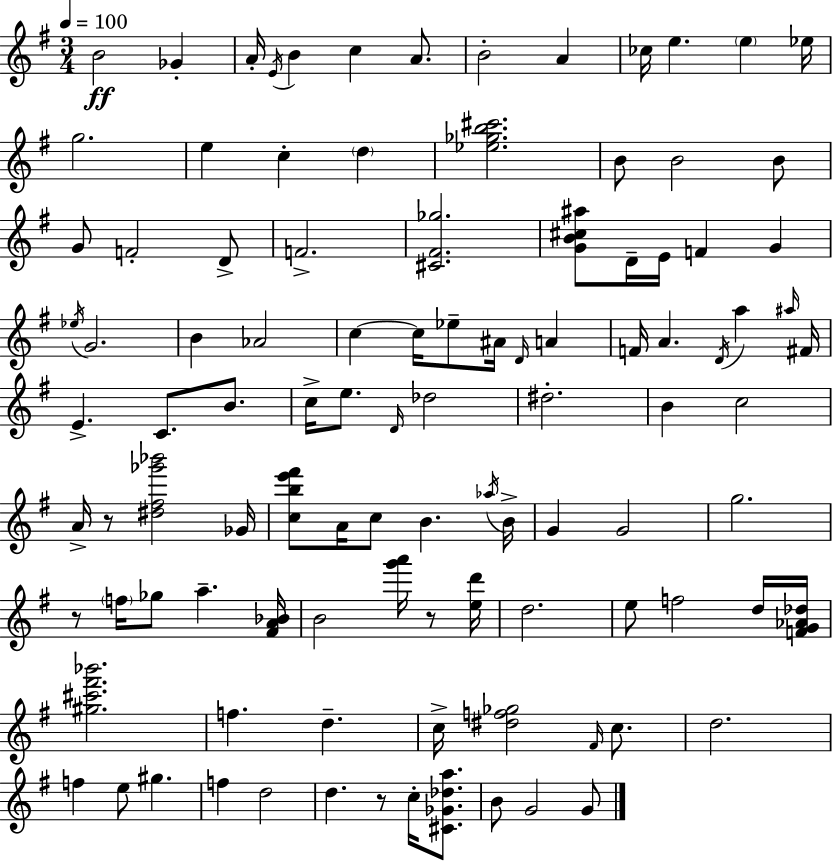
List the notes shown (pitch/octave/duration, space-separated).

B4/h Gb4/q A4/s {E4/s} B4/q C5/q A4/e. B4/h A4/q Cb5/s E5/q. E5/q Eb5/s G5/h. E5/q C5/q D5/q [Eb5,Gb5,B5,C#6]/h. B4/e B4/h B4/e G4/e F4/h D4/e F4/h. [C#4,F#4,Gb5]/h. [G4,B4,C#5,A#5]/e D4/s E4/s F4/q G4/q {Eb5/s} G4/h. B4/q Ab4/h C5/q C5/s Eb5/e A#4/s {D4/s} A4/q F4/s A4/q. {D4/s} A5/q {A#5/s} F#4/s E4/q. C4/e. B4/e. C5/s E5/e. {D4/s} Db5/h D#5/h. B4/q C5/h A4/s R/e [D#5,F#5,Gb6,Bb6]/h Gb4/s [C5,B5,E6,F#6]/e A4/s C5/e B4/q. {Ab5/s} B4/s G4/q G4/h G5/h. R/e F5/s Gb5/e A5/q. [F#4,A4,Bb4]/s B4/h [G6,A6]/s R/e [E5,D6]/s D5/h. E5/e F5/h D5/s [F4,G4,Ab4,Db5]/s [G#5,C#6,F#6,Bb6]/h. F5/q. D5/q. C5/s [D#5,F5,Gb5]/h {F#4/s} C5/e. D5/h. F5/q E5/e G#5/q. F5/q D5/h D5/q. R/e C5/s [C#4,Gb4,Db5,A5]/e. B4/e G4/h G4/e